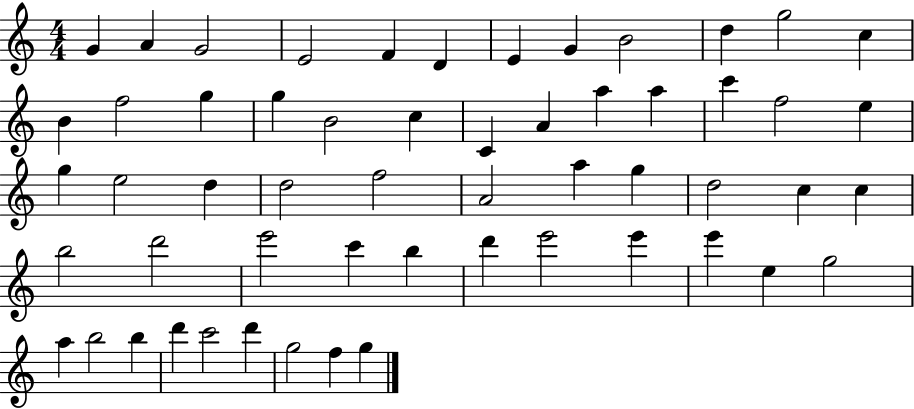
X:1
T:
M:4/4
L:1/8
K:C
G2 A2 G4 | E4 F2 D2 | E2 G2 B4 | d2 g4 c2 |
B2 f4 g2 | g2 B4 c2 | C2 A2 a2 a2 | c'2 f4 e2 |
g2 e4 d2 | d4 f4 | A4 a2 g2 | d4 c2 c2 |
b4 d'4 | e'4 c'2 b2 | d'2 e'4 e'2 | e'2 e2 g4 |
a2 b4 b2 | d'2 c'4 d'2 | g4 f2 g2 |]